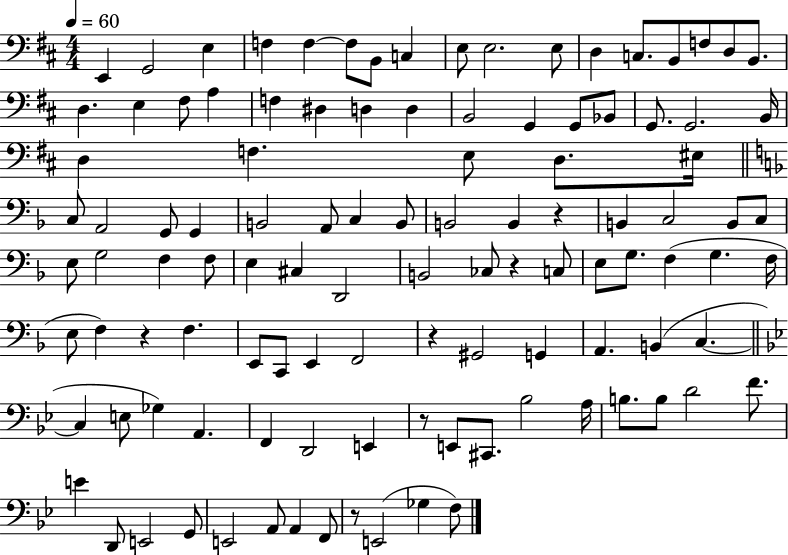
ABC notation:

X:1
T:
M:4/4
L:1/8
Q:1/4=60
K:D clef=bass
E,,2 G,,4 E,2 | =F,2 =F,2- =F, B,, =C,2 | E, E,6 E, | D,2 =C,3/2 B,, =F, D, B,,3/2 |
D,3 E,2 F, A,2 | =F,2 ^D,2 =D,2 =D,2 | B,,4 G,,2 G,, _B,, | G,,3/2 G,,6 B,,/2 |
D,2 =F,3 E, D,3/2 ^E,/2 ||
K:F clef=bass
C, A,,4 G,, G,,2 | =B,,4 A,, C,2 =B,, | =B,,4 =B,,2 z2 | =B,,2 C,4 =B,, C, |
E, G,4 F,2 F, | E,2 ^C,2 D,,4 | =B,,4 _C, z2 =C, | E, G,3/2 (F,2 G,3 F,/2 |
E, F,2) z2 F,3 | E,, C,, E,,2 F,,4 | z2 ^G,,4 =G,,2 | A,,3 (=B,,2 C,3- ||
K:Bb clef=bass
C,2 =E, _G,2) A,,3 | F,,2 D,,4 =E,,2 | z =E,, ^C,,3/2 B,4 A,/2 | =B,3/2 =B, D4 F3/2 |
=E2 D,, =E,,4 G,, | =E,,4 A,, A,,2 F,, | z (=E,,4 _G,2 F,) |]